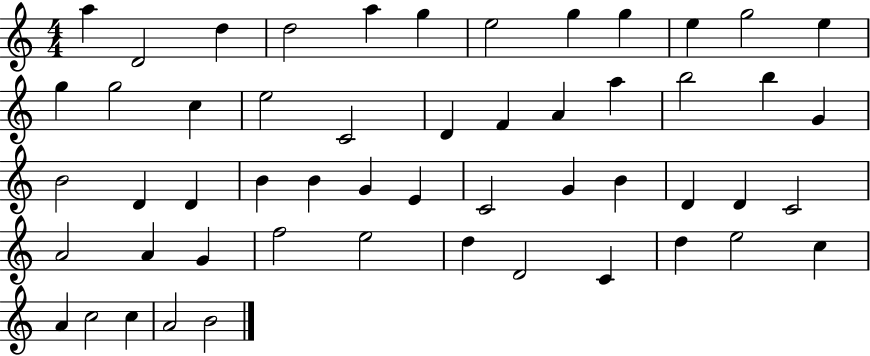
A5/q D4/h D5/q D5/h A5/q G5/q E5/h G5/q G5/q E5/q G5/h E5/q G5/q G5/h C5/q E5/h C4/h D4/q F4/q A4/q A5/q B5/h B5/q G4/q B4/h D4/q D4/q B4/q B4/q G4/q E4/q C4/h G4/q B4/q D4/q D4/q C4/h A4/h A4/q G4/q F5/h E5/h D5/q D4/h C4/q D5/q E5/h C5/q A4/q C5/h C5/q A4/h B4/h